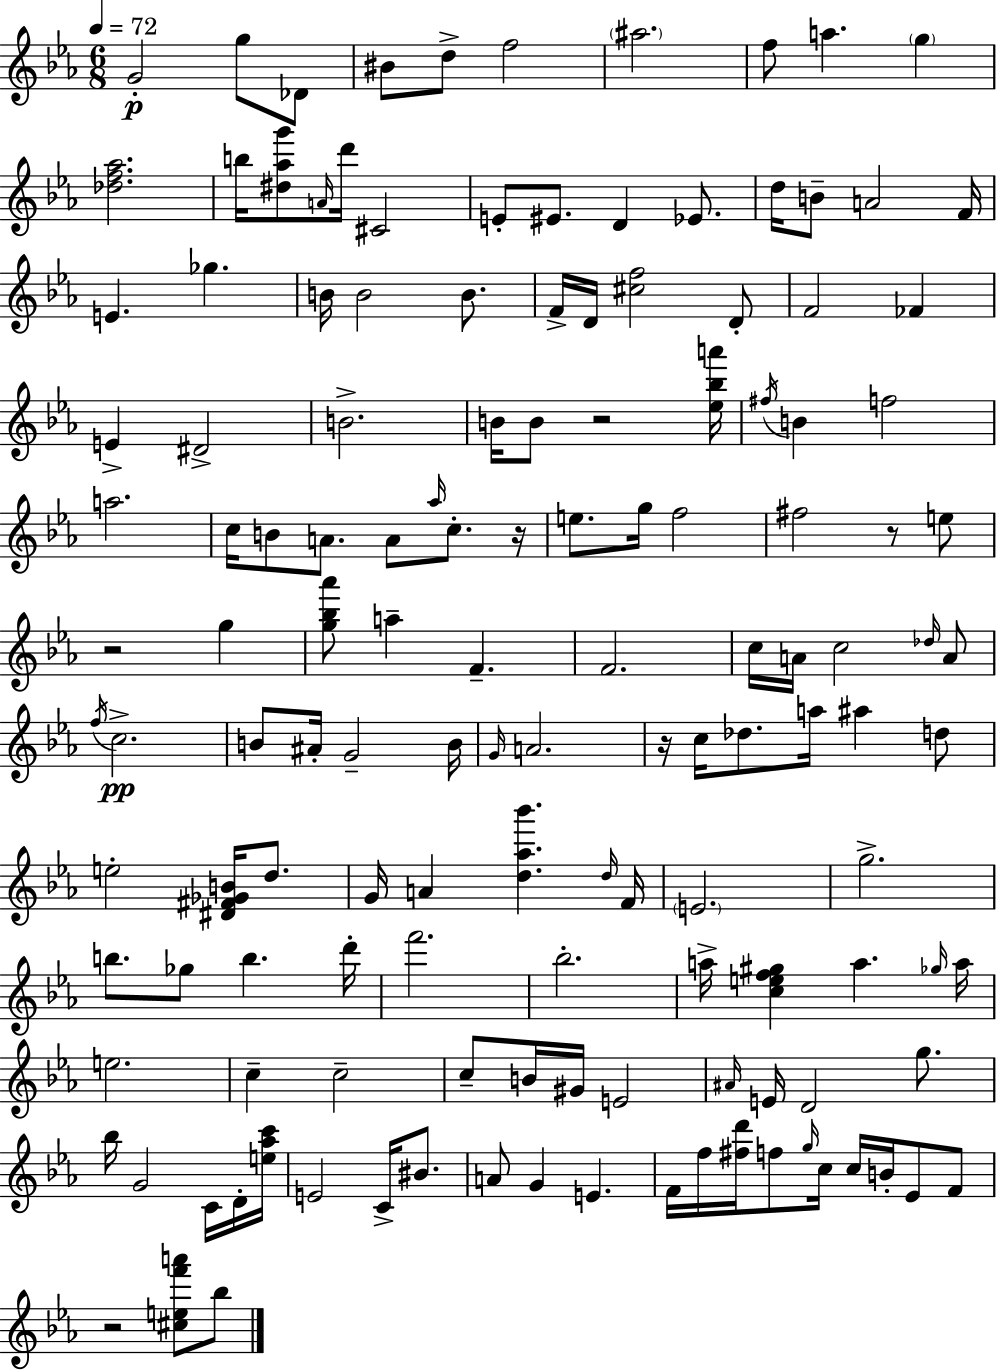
X:1
T:
M:6/8
L:1/8
Q:1/4=72
K:Cm
!p!.G4 g _D | ^B !accent!d f4 | ^a6 | f =a3 g2 |
[_dfa]6 | =b/2 [^dag'] {=A/2} =d'/2 ^C4 | .=E ^E3/2 D2 _E3/2 | d/2 !tenuto!=B =A4 F/2 |
=E3 _g3 | =B/2 =B4 =B3/2 | !accent!F/2 D/2 [^cf]4 .D | F4 _F2 |
!accent!=E2 !accent!^D4 | !accent!=B6 | =B/2 =B z4 [e_b=a']/2 | {/^f/2} =B2 =f4 |
=a6 | c/2 =B =A3/2 =A {_a/2} .c3/2 z/2 | =e3/2 g/2 f4 | ^f4 z =e |
z4 g2 | [gba'] !tenuto!=a2 !tenuto!F3 | F6 | c/2 =A/2 c4 {_d/2} =A |
{/f/2} !pp!!accent!c6 | =B .^A/2 !tenuto!G4 =B/2 | {G/2} =A6 | z/2 c/2 _d3/2 =a/2 ^a2 =d |
.=e4 [^D^F_G=B]/2 =d3/2 | G/2 =A2 [d_ab']3 {d/2} F/2 | =E6 | !accent!g6 |
=b3/2 _g =b3 .d'/2 | f'6 | .b6 | !accent!=a/2 [c=ef^g]2 =a3 {_g/2} =a/2 |
=e6 | !tenuto!c2 !tenuto!c4 | !tenuto!c =B/2 ^G/2 =E4 | {^A/2} =E/2 D4 g3/2 |
b/2 G4 C/2 .D/2 [=eac']/2 | =E4 !accent!C/2 ^B3/2 | =A G2 =E3 | F/2 f/2 [^fd']/2 =f {g/2} c/2 c/2 .=B/2 E =F |
z4 [^c=ef'=a'] b |]